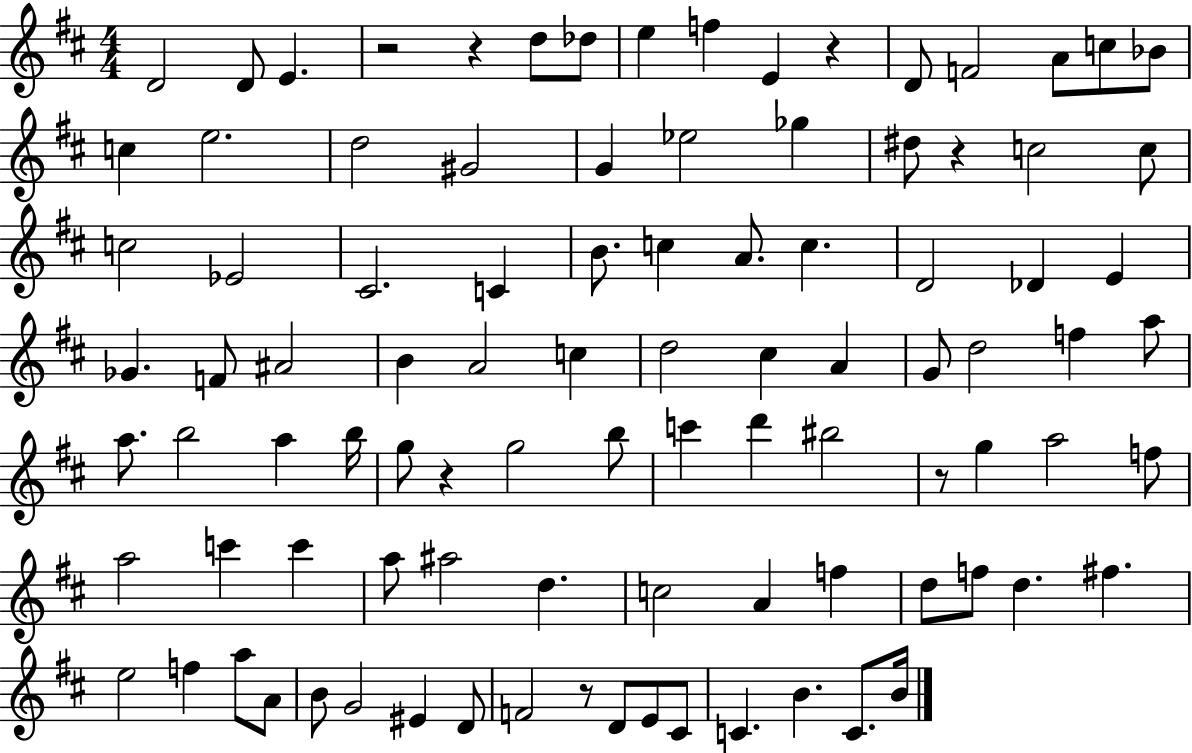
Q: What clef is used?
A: treble